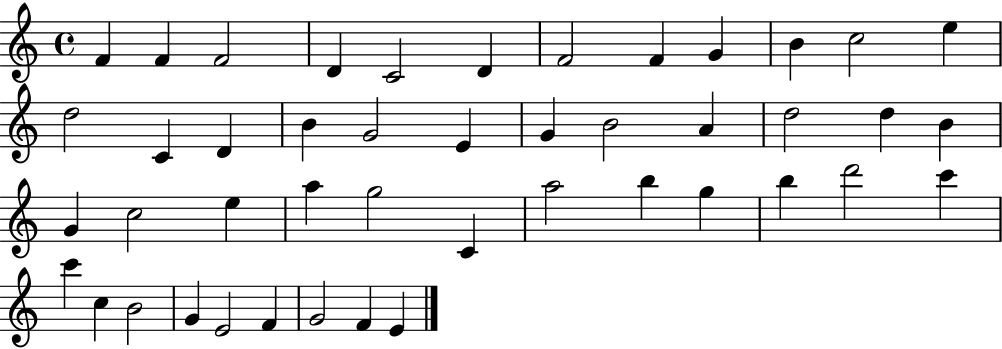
X:1
T:
M:C
L:1/8
K:C
F2 F2 F4 | D2 C4 D2 | F4 F2 G2 | B2 c4 e2 |
d4 C2 D2 | B2 G4 E2 | G2 B4 A2 | d4 d2 B2 |
G2 c4 e2 | a2 g4 C2 | a4 b2 g2 | b2 d'4 c'2 |
c'2 c2 B4 | G2 E4 F2 | G4 F2 E2 |]